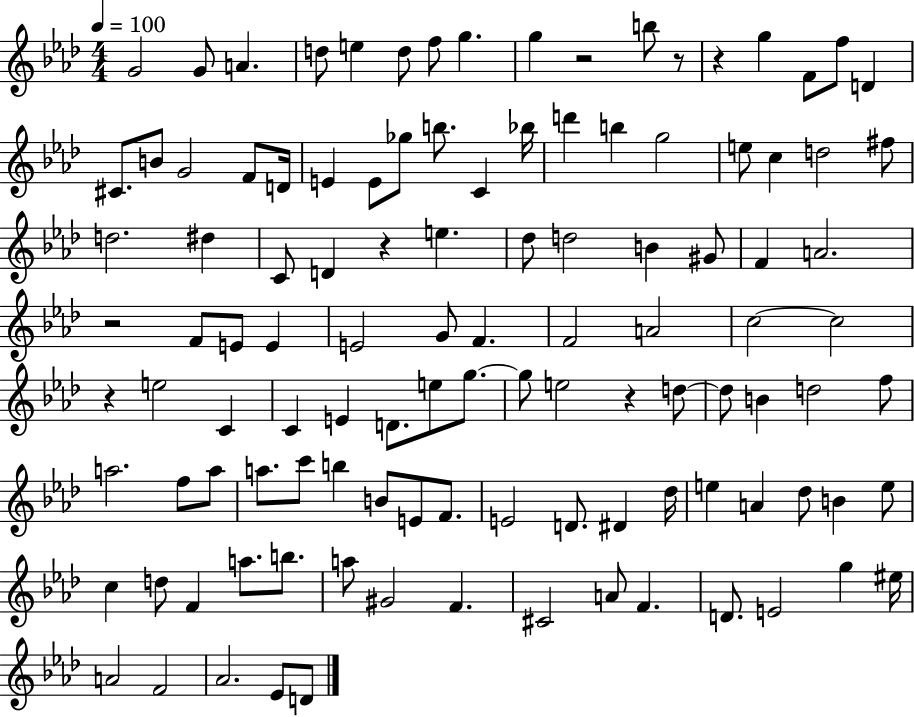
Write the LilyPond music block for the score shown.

{
  \clef treble
  \numericTimeSignature
  \time 4/4
  \key aes \major
  \tempo 4 = 100
  g'2 g'8 a'4. | d''8 e''4 d''8 f''8 g''4. | g''4 r2 b''8 r8 | r4 g''4 f'8 f''8 d'4 | \break cis'8. b'8 g'2 f'8 d'16 | e'4 e'8 ges''8 b''8. c'4 bes''16 | d'''4 b''4 g''2 | e''8 c''4 d''2 fis''8 | \break d''2. dis''4 | c'8 d'4 r4 e''4. | des''8 d''2 b'4 gis'8 | f'4 a'2. | \break r2 f'8 e'8 e'4 | e'2 g'8 f'4. | f'2 a'2 | c''2~ c''2 | \break r4 e''2 c'4 | c'4 e'4 d'8. e''8 g''8.~ | g''8 e''2 r4 d''8~ | d''8 b'4 d''2 f''8 | \break a''2. f''8 a''8 | a''8. c'''8 b''4 b'8 e'8 f'8. | e'2 d'8. dis'4 des''16 | e''4 a'4 des''8 b'4 e''8 | \break c''4 d''8 f'4 a''8. b''8. | a''8 gis'2 f'4. | cis'2 a'8 f'4. | d'8. e'2 g''4 eis''16 | \break a'2 f'2 | aes'2. ees'8 d'8 | \bar "|."
}